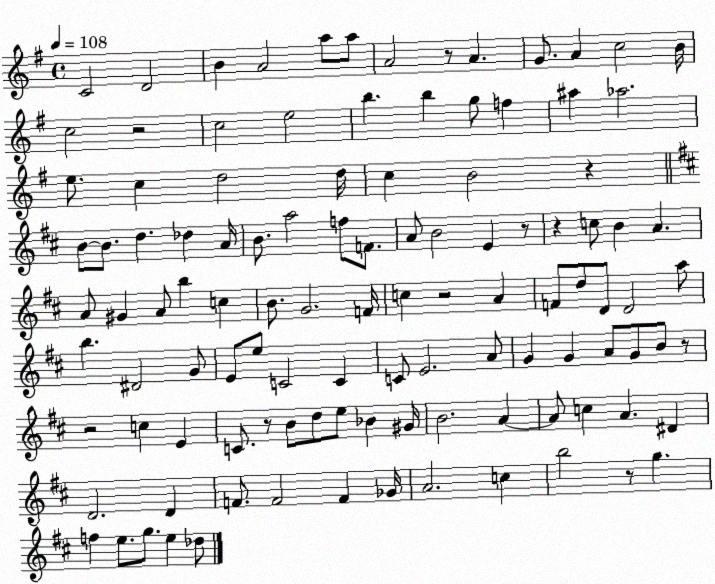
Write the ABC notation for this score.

X:1
T:
M:C
L:1/8
Q:1/4=108
K:G
C4 D4 | B2 A4 a a | A4 z A3 | G3/2 A2 c4 B/2 |
c4 z4 | c4 e4 | b3 b2 g =f2 | ^a2 _a6 |
e3/2 c2 d4 d/2 | c2 B4 z2 ||
K:Bm
B- B3/2 d3 _d2 A/2 | B3/2 a4 =f =F3/2 | A B4 E2 z | z2 =c B2 A3 |
A ^G2 A b2 =c2 | B3/2 G6 =F/2 | =c2 z4 A2 | =F d D D4 a |
b3 ^D4 G | E e =C4 =C2 | =C E6 A | G2 G2 A G B z |
z4 =c2 E2 | =C3/2 z B d e _B2 ^G/2 | B6 A2- | A =c2 A3 ^D2 |
D6 D2 | =F3/2 =F4 =F2 _G/2 | A6 =c2 | b4 z g3 |
=f2 e3/2 g3/2 e2 _d |]